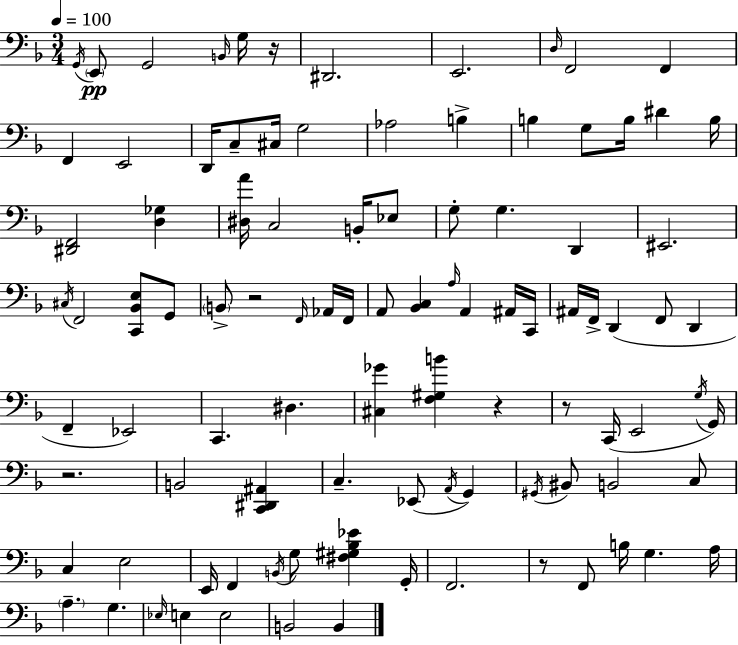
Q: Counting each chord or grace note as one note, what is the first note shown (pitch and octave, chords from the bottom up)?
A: G2